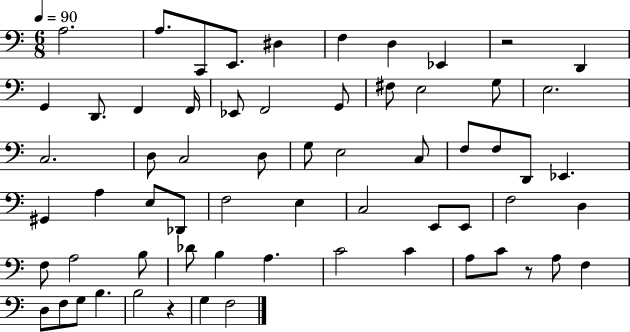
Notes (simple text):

A3/h. A3/e. C2/e E2/e. D#3/q F3/q D3/q Eb2/q R/h D2/q G2/q D2/e. F2/q F2/s Eb2/e F2/h G2/e F#3/e E3/h G3/e E3/h. C3/h. D3/e C3/h D3/e G3/e E3/h C3/e F3/e F3/e D2/e Eb2/q. G#2/q A3/q E3/e Db2/e F3/h E3/q C3/h E2/e E2/e F3/h D3/q F3/e A3/h B3/e Db4/e B3/q A3/q. C4/h C4/q A3/e C4/e R/e A3/e F3/q D3/e F3/e G3/e B3/q. B3/h R/q G3/q F3/h